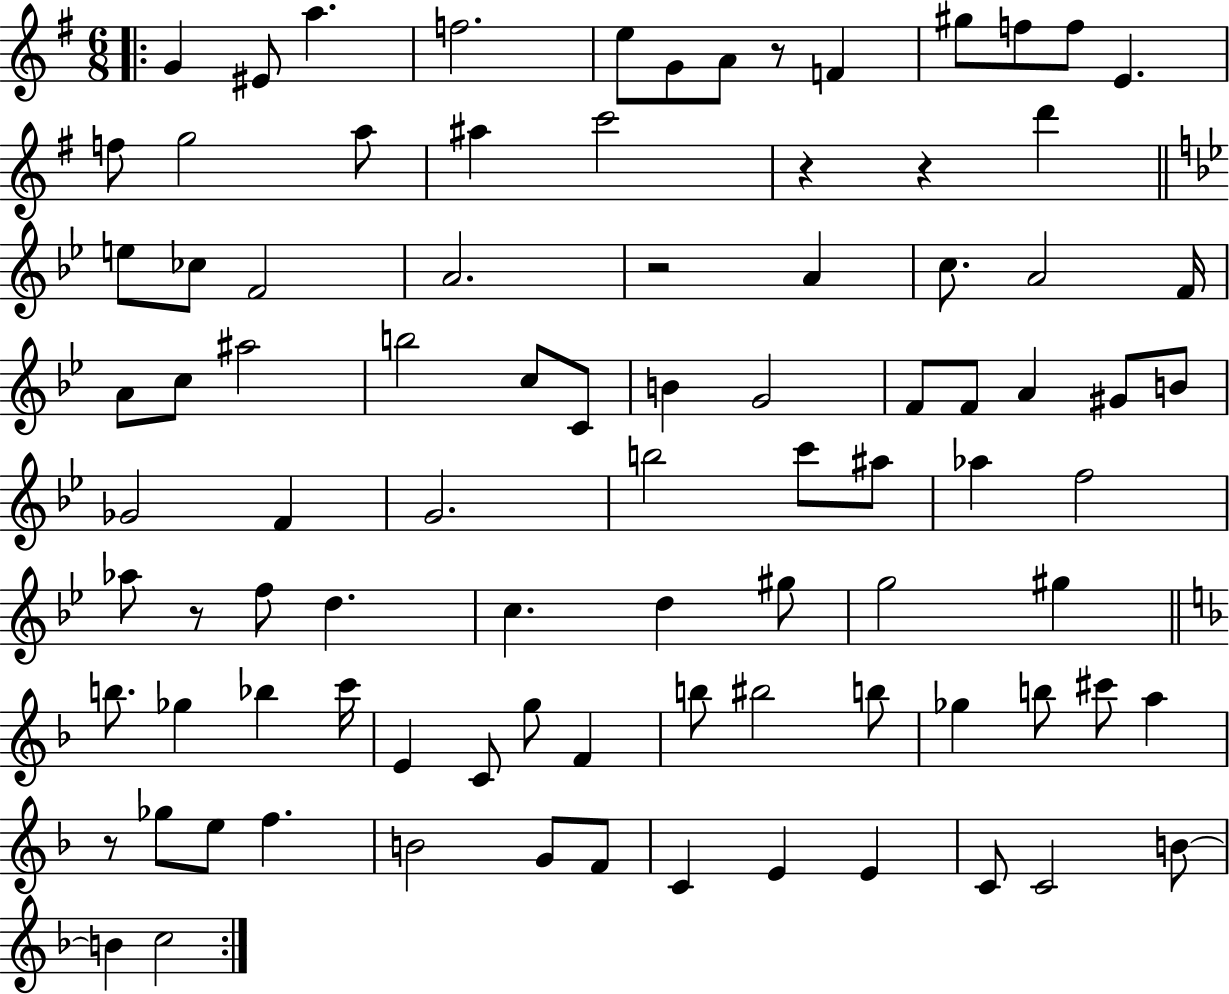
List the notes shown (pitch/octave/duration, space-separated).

G4/q E#4/e A5/q. F5/h. E5/e G4/e A4/e R/e F4/q G#5/e F5/e F5/e E4/q. F5/e G5/h A5/e A#5/q C6/h R/q R/q D6/q E5/e Cb5/e F4/h A4/h. R/h A4/q C5/e. A4/h F4/s A4/e C5/e A#5/h B5/h C5/e C4/e B4/q G4/h F4/e F4/e A4/q G#4/e B4/e Gb4/h F4/q G4/h. B5/h C6/e A#5/e Ab5/q F5/h Ab5/e R/e F5/e D5/q. C5/q. D5/q G#5/e G5/h G#5/q B5/e. Gb5/q Bb5/q C6/s E4/q C4/e G5/e F4/q B5/e B#5/h B5/e Gb5/q B5/e C#6/e A5/q R/e Gb5/e E5/e F5/q. B4/h G4/e F4/e C4/q E4/q E4/q C4/e C4/h B4/e B4/q C5/h